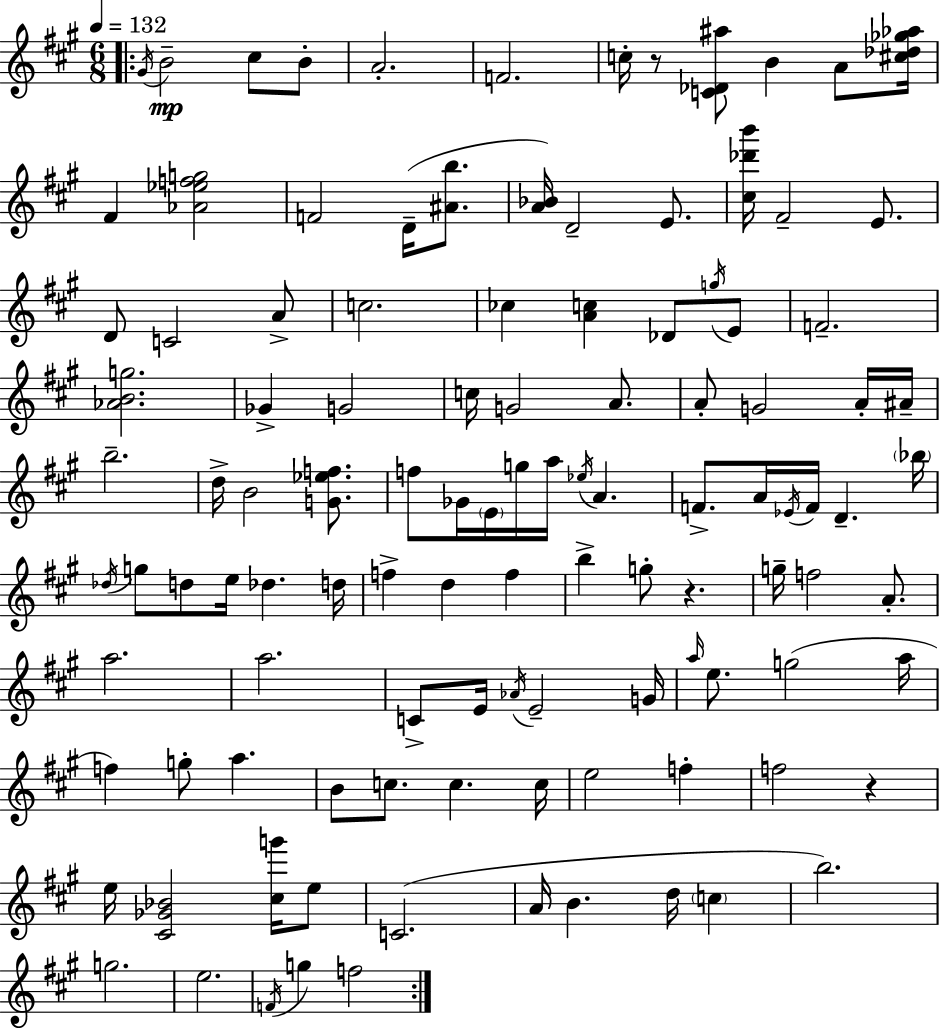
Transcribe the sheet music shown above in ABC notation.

X:1
T:
M:6/8
L:1/8
Q:1/4=132
K:A
|: {/G/2} !mp!!tenuto!B4 c .B | .A6 | =F6 | .=c/2 z [=C_D^a] B2 =A [^c_d_g_a]/2 |
F2 [_A_e=f=g]4 | =F4 (!tenuto!D/2 [^Ab]3/2 | [A_B]/2) !tenuto!D4 E3/2 | [c_d'b']/2 !tenuto!F4 E3/2 |
D =C4 !accent!A | =c6 | _c2 [A=c]2 _D {/=g/2} E | !tenuto!=F6 |
[_AB=g]6 | !accent!_G2 =G4 | =c/2 =G4 A3/2 | .A =G4 .A/2 !tenuto!^A/2 |
!tenuto!b6 | !accent!d/2 B4 [=G_e=f]3/2 | =f _G/2 E/2 =g/2 a/2 {/_e/2} A3 | !accent!=F3/2 A/2 {/_E/2} =F/2 !tenuto!D3 _b/2 |
{/_d/2} =g =d e/2 _d3 =d/2 | !accent!=f2 d2 =f2 | !accent!b2 .=g z3 | !tenuto!=g/2 =f4 .A3/2 |
a6 | a6 | !accent!=C E/2 {/_A/2} !tenuto!E4 =G/2 | {a/2} e3/2 (=g4 a/2 |
=f2) .=g a3 | B =c3/2 =c3 =c/2 | e4 .=f2 | =f4 z2 |
e/2 [C_G_B]4 [c=g']/2 e | (=C6 | A/2 B3 d/2 =c2 | b6) |
=g6 | e6 | {/=F/2} =g2 =f4 :|